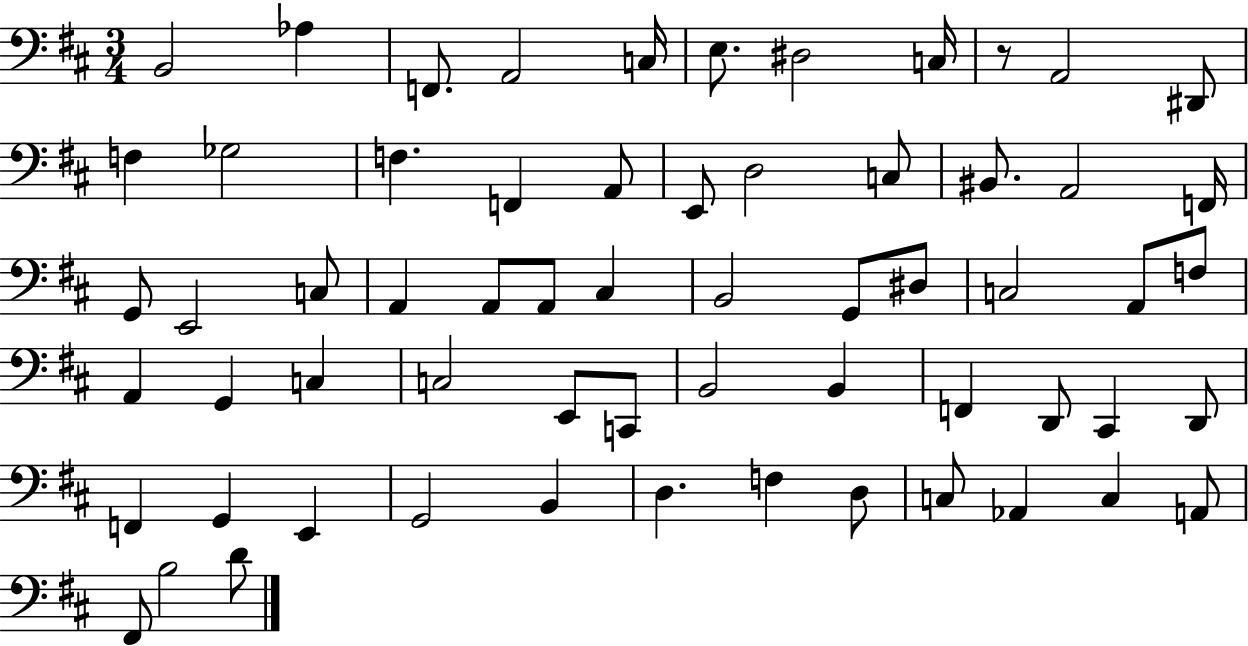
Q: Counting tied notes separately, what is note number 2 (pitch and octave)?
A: Ab3